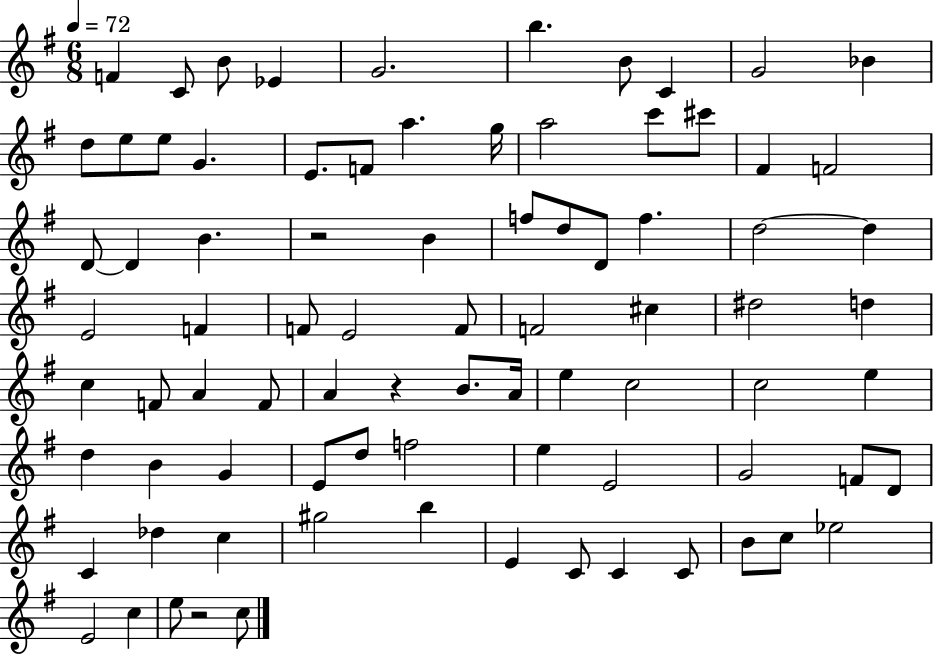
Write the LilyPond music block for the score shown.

{
  \clef treble
  \numericTimeSignature
  \time 6/8
  \key g \major
  \tempo 4 = 72
  f'4 c'8 b'8 ees'4 | g'2. | b''4. b'8 c'4 | g'2 bes'4 | \break d''8 e''8 e''8 g'4. | e'8. f'8 a''4. g''16 | a''2 c'''8 cis'''8 | fis'4 f'2 | \break d'8~ d'4 b'4. | r2 b'4 | f''8 d''8 d'8 f''4. | d''2~ d''4 | \break e'2 f'4 | f'8 e'2 f'8 | f'2 cis''4 | dis''2 d''4 | \break c''4 f'8 a'4 f'8 | a'4 r4 b'8. a'16 | e''4 c''2 | c''2 e''4 | \break d''4 b'4 g'4 | e'8 d''8 f''2 | e''4 e'2 | g'2 f'8 d'8 | \break c'4 des''4 c''4 | gis''2 b''4 | e'4 c'8 c'4 c'8 | b'8 c''8 ees''2 | \break e'2 c''4 | e''8 r2 c''8 | \bar "|."
}